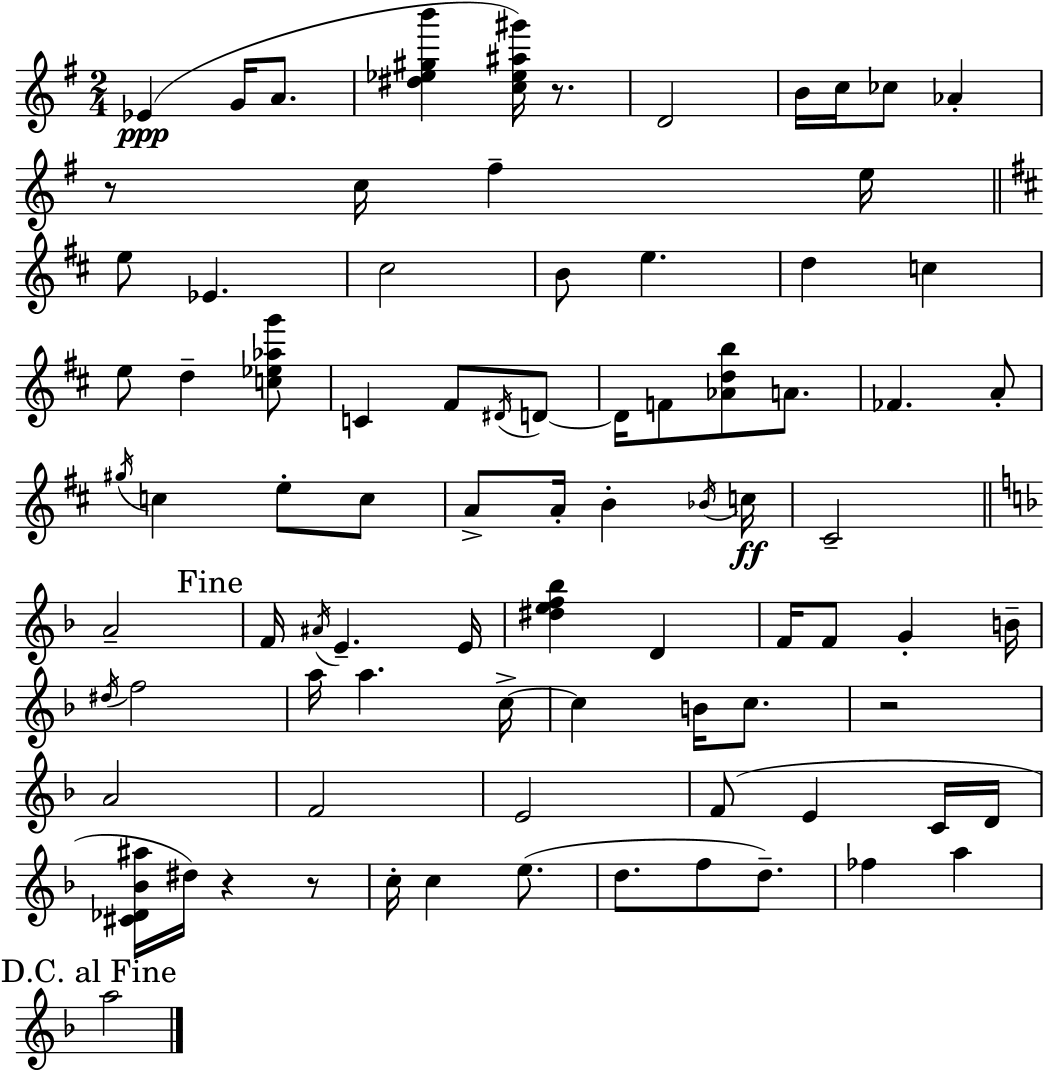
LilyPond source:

{
  \clef treble
  \numericTimeSignature
  \time 2/4
  \key e \minor
  ees'4(\ppp g'16 a'8. | <dis'' ees'' gis'' b'''>4 <c'' ees'' ais'' gis'''>16) r8. | d'2 | b'16 c''16 ces''8 aes'4-. | \break r8 c''16 fis''4-- e''16 | \bar "||" \break \key d \major e''8 ees'4. | cis''2 | b'8 e''4. | d''4 c''4 | \break e''8 d''4-- <c'' ees'' aes'' g'''>8 | c'4 fis'8 \acciaccatura { dis'16 } d'8~ | d'16 f'8 <aes' d'' b''>8 a'8. | fes'4. a'8-. | \break \acciaccatura { gis''16 } c''4 e''8-. c''8 | a'8-> a'16-. b'4-. \acciaccatura { bes'16 }\ff c''16 | cis'2-- | \bar "||" \break \key f \major a'2-- | \once \override Score.RehearsalMark.break-visibility = #begin-of-line-invisible \once \override Score.RehearsalMark.self-alignment-X = #RIGHT \mark "Fine" f'16 \acciaccatura { ais'16 } e'4.-- e'16 | <dis'' e'' f'' bes''>4 d'4 | f'16 f'8 g'4-. b'16-- | \break \acciaccatura { dis''16 } f''2 | a''16 a''4. c''16->~ | c''4 b'16 c''8. | r2 | \break a'2 | f'2 | e'2 | f'8( e'4 c'16 d'16 | \break <cis' des' bes' ais''>16 dis''16) r4 r8 | c''16-. c''4 e''8.( | d''8. f''8 d''8.--) | fes''4 a''4 | \break a''2 | \once \override Score.RehearsalMark.break-visibility = #begin-of-line-invisible \once \override Score.RehearsalMark.self-alignment-X = #RIGHT \mark "D.C. al Fine" \bar "|."
}